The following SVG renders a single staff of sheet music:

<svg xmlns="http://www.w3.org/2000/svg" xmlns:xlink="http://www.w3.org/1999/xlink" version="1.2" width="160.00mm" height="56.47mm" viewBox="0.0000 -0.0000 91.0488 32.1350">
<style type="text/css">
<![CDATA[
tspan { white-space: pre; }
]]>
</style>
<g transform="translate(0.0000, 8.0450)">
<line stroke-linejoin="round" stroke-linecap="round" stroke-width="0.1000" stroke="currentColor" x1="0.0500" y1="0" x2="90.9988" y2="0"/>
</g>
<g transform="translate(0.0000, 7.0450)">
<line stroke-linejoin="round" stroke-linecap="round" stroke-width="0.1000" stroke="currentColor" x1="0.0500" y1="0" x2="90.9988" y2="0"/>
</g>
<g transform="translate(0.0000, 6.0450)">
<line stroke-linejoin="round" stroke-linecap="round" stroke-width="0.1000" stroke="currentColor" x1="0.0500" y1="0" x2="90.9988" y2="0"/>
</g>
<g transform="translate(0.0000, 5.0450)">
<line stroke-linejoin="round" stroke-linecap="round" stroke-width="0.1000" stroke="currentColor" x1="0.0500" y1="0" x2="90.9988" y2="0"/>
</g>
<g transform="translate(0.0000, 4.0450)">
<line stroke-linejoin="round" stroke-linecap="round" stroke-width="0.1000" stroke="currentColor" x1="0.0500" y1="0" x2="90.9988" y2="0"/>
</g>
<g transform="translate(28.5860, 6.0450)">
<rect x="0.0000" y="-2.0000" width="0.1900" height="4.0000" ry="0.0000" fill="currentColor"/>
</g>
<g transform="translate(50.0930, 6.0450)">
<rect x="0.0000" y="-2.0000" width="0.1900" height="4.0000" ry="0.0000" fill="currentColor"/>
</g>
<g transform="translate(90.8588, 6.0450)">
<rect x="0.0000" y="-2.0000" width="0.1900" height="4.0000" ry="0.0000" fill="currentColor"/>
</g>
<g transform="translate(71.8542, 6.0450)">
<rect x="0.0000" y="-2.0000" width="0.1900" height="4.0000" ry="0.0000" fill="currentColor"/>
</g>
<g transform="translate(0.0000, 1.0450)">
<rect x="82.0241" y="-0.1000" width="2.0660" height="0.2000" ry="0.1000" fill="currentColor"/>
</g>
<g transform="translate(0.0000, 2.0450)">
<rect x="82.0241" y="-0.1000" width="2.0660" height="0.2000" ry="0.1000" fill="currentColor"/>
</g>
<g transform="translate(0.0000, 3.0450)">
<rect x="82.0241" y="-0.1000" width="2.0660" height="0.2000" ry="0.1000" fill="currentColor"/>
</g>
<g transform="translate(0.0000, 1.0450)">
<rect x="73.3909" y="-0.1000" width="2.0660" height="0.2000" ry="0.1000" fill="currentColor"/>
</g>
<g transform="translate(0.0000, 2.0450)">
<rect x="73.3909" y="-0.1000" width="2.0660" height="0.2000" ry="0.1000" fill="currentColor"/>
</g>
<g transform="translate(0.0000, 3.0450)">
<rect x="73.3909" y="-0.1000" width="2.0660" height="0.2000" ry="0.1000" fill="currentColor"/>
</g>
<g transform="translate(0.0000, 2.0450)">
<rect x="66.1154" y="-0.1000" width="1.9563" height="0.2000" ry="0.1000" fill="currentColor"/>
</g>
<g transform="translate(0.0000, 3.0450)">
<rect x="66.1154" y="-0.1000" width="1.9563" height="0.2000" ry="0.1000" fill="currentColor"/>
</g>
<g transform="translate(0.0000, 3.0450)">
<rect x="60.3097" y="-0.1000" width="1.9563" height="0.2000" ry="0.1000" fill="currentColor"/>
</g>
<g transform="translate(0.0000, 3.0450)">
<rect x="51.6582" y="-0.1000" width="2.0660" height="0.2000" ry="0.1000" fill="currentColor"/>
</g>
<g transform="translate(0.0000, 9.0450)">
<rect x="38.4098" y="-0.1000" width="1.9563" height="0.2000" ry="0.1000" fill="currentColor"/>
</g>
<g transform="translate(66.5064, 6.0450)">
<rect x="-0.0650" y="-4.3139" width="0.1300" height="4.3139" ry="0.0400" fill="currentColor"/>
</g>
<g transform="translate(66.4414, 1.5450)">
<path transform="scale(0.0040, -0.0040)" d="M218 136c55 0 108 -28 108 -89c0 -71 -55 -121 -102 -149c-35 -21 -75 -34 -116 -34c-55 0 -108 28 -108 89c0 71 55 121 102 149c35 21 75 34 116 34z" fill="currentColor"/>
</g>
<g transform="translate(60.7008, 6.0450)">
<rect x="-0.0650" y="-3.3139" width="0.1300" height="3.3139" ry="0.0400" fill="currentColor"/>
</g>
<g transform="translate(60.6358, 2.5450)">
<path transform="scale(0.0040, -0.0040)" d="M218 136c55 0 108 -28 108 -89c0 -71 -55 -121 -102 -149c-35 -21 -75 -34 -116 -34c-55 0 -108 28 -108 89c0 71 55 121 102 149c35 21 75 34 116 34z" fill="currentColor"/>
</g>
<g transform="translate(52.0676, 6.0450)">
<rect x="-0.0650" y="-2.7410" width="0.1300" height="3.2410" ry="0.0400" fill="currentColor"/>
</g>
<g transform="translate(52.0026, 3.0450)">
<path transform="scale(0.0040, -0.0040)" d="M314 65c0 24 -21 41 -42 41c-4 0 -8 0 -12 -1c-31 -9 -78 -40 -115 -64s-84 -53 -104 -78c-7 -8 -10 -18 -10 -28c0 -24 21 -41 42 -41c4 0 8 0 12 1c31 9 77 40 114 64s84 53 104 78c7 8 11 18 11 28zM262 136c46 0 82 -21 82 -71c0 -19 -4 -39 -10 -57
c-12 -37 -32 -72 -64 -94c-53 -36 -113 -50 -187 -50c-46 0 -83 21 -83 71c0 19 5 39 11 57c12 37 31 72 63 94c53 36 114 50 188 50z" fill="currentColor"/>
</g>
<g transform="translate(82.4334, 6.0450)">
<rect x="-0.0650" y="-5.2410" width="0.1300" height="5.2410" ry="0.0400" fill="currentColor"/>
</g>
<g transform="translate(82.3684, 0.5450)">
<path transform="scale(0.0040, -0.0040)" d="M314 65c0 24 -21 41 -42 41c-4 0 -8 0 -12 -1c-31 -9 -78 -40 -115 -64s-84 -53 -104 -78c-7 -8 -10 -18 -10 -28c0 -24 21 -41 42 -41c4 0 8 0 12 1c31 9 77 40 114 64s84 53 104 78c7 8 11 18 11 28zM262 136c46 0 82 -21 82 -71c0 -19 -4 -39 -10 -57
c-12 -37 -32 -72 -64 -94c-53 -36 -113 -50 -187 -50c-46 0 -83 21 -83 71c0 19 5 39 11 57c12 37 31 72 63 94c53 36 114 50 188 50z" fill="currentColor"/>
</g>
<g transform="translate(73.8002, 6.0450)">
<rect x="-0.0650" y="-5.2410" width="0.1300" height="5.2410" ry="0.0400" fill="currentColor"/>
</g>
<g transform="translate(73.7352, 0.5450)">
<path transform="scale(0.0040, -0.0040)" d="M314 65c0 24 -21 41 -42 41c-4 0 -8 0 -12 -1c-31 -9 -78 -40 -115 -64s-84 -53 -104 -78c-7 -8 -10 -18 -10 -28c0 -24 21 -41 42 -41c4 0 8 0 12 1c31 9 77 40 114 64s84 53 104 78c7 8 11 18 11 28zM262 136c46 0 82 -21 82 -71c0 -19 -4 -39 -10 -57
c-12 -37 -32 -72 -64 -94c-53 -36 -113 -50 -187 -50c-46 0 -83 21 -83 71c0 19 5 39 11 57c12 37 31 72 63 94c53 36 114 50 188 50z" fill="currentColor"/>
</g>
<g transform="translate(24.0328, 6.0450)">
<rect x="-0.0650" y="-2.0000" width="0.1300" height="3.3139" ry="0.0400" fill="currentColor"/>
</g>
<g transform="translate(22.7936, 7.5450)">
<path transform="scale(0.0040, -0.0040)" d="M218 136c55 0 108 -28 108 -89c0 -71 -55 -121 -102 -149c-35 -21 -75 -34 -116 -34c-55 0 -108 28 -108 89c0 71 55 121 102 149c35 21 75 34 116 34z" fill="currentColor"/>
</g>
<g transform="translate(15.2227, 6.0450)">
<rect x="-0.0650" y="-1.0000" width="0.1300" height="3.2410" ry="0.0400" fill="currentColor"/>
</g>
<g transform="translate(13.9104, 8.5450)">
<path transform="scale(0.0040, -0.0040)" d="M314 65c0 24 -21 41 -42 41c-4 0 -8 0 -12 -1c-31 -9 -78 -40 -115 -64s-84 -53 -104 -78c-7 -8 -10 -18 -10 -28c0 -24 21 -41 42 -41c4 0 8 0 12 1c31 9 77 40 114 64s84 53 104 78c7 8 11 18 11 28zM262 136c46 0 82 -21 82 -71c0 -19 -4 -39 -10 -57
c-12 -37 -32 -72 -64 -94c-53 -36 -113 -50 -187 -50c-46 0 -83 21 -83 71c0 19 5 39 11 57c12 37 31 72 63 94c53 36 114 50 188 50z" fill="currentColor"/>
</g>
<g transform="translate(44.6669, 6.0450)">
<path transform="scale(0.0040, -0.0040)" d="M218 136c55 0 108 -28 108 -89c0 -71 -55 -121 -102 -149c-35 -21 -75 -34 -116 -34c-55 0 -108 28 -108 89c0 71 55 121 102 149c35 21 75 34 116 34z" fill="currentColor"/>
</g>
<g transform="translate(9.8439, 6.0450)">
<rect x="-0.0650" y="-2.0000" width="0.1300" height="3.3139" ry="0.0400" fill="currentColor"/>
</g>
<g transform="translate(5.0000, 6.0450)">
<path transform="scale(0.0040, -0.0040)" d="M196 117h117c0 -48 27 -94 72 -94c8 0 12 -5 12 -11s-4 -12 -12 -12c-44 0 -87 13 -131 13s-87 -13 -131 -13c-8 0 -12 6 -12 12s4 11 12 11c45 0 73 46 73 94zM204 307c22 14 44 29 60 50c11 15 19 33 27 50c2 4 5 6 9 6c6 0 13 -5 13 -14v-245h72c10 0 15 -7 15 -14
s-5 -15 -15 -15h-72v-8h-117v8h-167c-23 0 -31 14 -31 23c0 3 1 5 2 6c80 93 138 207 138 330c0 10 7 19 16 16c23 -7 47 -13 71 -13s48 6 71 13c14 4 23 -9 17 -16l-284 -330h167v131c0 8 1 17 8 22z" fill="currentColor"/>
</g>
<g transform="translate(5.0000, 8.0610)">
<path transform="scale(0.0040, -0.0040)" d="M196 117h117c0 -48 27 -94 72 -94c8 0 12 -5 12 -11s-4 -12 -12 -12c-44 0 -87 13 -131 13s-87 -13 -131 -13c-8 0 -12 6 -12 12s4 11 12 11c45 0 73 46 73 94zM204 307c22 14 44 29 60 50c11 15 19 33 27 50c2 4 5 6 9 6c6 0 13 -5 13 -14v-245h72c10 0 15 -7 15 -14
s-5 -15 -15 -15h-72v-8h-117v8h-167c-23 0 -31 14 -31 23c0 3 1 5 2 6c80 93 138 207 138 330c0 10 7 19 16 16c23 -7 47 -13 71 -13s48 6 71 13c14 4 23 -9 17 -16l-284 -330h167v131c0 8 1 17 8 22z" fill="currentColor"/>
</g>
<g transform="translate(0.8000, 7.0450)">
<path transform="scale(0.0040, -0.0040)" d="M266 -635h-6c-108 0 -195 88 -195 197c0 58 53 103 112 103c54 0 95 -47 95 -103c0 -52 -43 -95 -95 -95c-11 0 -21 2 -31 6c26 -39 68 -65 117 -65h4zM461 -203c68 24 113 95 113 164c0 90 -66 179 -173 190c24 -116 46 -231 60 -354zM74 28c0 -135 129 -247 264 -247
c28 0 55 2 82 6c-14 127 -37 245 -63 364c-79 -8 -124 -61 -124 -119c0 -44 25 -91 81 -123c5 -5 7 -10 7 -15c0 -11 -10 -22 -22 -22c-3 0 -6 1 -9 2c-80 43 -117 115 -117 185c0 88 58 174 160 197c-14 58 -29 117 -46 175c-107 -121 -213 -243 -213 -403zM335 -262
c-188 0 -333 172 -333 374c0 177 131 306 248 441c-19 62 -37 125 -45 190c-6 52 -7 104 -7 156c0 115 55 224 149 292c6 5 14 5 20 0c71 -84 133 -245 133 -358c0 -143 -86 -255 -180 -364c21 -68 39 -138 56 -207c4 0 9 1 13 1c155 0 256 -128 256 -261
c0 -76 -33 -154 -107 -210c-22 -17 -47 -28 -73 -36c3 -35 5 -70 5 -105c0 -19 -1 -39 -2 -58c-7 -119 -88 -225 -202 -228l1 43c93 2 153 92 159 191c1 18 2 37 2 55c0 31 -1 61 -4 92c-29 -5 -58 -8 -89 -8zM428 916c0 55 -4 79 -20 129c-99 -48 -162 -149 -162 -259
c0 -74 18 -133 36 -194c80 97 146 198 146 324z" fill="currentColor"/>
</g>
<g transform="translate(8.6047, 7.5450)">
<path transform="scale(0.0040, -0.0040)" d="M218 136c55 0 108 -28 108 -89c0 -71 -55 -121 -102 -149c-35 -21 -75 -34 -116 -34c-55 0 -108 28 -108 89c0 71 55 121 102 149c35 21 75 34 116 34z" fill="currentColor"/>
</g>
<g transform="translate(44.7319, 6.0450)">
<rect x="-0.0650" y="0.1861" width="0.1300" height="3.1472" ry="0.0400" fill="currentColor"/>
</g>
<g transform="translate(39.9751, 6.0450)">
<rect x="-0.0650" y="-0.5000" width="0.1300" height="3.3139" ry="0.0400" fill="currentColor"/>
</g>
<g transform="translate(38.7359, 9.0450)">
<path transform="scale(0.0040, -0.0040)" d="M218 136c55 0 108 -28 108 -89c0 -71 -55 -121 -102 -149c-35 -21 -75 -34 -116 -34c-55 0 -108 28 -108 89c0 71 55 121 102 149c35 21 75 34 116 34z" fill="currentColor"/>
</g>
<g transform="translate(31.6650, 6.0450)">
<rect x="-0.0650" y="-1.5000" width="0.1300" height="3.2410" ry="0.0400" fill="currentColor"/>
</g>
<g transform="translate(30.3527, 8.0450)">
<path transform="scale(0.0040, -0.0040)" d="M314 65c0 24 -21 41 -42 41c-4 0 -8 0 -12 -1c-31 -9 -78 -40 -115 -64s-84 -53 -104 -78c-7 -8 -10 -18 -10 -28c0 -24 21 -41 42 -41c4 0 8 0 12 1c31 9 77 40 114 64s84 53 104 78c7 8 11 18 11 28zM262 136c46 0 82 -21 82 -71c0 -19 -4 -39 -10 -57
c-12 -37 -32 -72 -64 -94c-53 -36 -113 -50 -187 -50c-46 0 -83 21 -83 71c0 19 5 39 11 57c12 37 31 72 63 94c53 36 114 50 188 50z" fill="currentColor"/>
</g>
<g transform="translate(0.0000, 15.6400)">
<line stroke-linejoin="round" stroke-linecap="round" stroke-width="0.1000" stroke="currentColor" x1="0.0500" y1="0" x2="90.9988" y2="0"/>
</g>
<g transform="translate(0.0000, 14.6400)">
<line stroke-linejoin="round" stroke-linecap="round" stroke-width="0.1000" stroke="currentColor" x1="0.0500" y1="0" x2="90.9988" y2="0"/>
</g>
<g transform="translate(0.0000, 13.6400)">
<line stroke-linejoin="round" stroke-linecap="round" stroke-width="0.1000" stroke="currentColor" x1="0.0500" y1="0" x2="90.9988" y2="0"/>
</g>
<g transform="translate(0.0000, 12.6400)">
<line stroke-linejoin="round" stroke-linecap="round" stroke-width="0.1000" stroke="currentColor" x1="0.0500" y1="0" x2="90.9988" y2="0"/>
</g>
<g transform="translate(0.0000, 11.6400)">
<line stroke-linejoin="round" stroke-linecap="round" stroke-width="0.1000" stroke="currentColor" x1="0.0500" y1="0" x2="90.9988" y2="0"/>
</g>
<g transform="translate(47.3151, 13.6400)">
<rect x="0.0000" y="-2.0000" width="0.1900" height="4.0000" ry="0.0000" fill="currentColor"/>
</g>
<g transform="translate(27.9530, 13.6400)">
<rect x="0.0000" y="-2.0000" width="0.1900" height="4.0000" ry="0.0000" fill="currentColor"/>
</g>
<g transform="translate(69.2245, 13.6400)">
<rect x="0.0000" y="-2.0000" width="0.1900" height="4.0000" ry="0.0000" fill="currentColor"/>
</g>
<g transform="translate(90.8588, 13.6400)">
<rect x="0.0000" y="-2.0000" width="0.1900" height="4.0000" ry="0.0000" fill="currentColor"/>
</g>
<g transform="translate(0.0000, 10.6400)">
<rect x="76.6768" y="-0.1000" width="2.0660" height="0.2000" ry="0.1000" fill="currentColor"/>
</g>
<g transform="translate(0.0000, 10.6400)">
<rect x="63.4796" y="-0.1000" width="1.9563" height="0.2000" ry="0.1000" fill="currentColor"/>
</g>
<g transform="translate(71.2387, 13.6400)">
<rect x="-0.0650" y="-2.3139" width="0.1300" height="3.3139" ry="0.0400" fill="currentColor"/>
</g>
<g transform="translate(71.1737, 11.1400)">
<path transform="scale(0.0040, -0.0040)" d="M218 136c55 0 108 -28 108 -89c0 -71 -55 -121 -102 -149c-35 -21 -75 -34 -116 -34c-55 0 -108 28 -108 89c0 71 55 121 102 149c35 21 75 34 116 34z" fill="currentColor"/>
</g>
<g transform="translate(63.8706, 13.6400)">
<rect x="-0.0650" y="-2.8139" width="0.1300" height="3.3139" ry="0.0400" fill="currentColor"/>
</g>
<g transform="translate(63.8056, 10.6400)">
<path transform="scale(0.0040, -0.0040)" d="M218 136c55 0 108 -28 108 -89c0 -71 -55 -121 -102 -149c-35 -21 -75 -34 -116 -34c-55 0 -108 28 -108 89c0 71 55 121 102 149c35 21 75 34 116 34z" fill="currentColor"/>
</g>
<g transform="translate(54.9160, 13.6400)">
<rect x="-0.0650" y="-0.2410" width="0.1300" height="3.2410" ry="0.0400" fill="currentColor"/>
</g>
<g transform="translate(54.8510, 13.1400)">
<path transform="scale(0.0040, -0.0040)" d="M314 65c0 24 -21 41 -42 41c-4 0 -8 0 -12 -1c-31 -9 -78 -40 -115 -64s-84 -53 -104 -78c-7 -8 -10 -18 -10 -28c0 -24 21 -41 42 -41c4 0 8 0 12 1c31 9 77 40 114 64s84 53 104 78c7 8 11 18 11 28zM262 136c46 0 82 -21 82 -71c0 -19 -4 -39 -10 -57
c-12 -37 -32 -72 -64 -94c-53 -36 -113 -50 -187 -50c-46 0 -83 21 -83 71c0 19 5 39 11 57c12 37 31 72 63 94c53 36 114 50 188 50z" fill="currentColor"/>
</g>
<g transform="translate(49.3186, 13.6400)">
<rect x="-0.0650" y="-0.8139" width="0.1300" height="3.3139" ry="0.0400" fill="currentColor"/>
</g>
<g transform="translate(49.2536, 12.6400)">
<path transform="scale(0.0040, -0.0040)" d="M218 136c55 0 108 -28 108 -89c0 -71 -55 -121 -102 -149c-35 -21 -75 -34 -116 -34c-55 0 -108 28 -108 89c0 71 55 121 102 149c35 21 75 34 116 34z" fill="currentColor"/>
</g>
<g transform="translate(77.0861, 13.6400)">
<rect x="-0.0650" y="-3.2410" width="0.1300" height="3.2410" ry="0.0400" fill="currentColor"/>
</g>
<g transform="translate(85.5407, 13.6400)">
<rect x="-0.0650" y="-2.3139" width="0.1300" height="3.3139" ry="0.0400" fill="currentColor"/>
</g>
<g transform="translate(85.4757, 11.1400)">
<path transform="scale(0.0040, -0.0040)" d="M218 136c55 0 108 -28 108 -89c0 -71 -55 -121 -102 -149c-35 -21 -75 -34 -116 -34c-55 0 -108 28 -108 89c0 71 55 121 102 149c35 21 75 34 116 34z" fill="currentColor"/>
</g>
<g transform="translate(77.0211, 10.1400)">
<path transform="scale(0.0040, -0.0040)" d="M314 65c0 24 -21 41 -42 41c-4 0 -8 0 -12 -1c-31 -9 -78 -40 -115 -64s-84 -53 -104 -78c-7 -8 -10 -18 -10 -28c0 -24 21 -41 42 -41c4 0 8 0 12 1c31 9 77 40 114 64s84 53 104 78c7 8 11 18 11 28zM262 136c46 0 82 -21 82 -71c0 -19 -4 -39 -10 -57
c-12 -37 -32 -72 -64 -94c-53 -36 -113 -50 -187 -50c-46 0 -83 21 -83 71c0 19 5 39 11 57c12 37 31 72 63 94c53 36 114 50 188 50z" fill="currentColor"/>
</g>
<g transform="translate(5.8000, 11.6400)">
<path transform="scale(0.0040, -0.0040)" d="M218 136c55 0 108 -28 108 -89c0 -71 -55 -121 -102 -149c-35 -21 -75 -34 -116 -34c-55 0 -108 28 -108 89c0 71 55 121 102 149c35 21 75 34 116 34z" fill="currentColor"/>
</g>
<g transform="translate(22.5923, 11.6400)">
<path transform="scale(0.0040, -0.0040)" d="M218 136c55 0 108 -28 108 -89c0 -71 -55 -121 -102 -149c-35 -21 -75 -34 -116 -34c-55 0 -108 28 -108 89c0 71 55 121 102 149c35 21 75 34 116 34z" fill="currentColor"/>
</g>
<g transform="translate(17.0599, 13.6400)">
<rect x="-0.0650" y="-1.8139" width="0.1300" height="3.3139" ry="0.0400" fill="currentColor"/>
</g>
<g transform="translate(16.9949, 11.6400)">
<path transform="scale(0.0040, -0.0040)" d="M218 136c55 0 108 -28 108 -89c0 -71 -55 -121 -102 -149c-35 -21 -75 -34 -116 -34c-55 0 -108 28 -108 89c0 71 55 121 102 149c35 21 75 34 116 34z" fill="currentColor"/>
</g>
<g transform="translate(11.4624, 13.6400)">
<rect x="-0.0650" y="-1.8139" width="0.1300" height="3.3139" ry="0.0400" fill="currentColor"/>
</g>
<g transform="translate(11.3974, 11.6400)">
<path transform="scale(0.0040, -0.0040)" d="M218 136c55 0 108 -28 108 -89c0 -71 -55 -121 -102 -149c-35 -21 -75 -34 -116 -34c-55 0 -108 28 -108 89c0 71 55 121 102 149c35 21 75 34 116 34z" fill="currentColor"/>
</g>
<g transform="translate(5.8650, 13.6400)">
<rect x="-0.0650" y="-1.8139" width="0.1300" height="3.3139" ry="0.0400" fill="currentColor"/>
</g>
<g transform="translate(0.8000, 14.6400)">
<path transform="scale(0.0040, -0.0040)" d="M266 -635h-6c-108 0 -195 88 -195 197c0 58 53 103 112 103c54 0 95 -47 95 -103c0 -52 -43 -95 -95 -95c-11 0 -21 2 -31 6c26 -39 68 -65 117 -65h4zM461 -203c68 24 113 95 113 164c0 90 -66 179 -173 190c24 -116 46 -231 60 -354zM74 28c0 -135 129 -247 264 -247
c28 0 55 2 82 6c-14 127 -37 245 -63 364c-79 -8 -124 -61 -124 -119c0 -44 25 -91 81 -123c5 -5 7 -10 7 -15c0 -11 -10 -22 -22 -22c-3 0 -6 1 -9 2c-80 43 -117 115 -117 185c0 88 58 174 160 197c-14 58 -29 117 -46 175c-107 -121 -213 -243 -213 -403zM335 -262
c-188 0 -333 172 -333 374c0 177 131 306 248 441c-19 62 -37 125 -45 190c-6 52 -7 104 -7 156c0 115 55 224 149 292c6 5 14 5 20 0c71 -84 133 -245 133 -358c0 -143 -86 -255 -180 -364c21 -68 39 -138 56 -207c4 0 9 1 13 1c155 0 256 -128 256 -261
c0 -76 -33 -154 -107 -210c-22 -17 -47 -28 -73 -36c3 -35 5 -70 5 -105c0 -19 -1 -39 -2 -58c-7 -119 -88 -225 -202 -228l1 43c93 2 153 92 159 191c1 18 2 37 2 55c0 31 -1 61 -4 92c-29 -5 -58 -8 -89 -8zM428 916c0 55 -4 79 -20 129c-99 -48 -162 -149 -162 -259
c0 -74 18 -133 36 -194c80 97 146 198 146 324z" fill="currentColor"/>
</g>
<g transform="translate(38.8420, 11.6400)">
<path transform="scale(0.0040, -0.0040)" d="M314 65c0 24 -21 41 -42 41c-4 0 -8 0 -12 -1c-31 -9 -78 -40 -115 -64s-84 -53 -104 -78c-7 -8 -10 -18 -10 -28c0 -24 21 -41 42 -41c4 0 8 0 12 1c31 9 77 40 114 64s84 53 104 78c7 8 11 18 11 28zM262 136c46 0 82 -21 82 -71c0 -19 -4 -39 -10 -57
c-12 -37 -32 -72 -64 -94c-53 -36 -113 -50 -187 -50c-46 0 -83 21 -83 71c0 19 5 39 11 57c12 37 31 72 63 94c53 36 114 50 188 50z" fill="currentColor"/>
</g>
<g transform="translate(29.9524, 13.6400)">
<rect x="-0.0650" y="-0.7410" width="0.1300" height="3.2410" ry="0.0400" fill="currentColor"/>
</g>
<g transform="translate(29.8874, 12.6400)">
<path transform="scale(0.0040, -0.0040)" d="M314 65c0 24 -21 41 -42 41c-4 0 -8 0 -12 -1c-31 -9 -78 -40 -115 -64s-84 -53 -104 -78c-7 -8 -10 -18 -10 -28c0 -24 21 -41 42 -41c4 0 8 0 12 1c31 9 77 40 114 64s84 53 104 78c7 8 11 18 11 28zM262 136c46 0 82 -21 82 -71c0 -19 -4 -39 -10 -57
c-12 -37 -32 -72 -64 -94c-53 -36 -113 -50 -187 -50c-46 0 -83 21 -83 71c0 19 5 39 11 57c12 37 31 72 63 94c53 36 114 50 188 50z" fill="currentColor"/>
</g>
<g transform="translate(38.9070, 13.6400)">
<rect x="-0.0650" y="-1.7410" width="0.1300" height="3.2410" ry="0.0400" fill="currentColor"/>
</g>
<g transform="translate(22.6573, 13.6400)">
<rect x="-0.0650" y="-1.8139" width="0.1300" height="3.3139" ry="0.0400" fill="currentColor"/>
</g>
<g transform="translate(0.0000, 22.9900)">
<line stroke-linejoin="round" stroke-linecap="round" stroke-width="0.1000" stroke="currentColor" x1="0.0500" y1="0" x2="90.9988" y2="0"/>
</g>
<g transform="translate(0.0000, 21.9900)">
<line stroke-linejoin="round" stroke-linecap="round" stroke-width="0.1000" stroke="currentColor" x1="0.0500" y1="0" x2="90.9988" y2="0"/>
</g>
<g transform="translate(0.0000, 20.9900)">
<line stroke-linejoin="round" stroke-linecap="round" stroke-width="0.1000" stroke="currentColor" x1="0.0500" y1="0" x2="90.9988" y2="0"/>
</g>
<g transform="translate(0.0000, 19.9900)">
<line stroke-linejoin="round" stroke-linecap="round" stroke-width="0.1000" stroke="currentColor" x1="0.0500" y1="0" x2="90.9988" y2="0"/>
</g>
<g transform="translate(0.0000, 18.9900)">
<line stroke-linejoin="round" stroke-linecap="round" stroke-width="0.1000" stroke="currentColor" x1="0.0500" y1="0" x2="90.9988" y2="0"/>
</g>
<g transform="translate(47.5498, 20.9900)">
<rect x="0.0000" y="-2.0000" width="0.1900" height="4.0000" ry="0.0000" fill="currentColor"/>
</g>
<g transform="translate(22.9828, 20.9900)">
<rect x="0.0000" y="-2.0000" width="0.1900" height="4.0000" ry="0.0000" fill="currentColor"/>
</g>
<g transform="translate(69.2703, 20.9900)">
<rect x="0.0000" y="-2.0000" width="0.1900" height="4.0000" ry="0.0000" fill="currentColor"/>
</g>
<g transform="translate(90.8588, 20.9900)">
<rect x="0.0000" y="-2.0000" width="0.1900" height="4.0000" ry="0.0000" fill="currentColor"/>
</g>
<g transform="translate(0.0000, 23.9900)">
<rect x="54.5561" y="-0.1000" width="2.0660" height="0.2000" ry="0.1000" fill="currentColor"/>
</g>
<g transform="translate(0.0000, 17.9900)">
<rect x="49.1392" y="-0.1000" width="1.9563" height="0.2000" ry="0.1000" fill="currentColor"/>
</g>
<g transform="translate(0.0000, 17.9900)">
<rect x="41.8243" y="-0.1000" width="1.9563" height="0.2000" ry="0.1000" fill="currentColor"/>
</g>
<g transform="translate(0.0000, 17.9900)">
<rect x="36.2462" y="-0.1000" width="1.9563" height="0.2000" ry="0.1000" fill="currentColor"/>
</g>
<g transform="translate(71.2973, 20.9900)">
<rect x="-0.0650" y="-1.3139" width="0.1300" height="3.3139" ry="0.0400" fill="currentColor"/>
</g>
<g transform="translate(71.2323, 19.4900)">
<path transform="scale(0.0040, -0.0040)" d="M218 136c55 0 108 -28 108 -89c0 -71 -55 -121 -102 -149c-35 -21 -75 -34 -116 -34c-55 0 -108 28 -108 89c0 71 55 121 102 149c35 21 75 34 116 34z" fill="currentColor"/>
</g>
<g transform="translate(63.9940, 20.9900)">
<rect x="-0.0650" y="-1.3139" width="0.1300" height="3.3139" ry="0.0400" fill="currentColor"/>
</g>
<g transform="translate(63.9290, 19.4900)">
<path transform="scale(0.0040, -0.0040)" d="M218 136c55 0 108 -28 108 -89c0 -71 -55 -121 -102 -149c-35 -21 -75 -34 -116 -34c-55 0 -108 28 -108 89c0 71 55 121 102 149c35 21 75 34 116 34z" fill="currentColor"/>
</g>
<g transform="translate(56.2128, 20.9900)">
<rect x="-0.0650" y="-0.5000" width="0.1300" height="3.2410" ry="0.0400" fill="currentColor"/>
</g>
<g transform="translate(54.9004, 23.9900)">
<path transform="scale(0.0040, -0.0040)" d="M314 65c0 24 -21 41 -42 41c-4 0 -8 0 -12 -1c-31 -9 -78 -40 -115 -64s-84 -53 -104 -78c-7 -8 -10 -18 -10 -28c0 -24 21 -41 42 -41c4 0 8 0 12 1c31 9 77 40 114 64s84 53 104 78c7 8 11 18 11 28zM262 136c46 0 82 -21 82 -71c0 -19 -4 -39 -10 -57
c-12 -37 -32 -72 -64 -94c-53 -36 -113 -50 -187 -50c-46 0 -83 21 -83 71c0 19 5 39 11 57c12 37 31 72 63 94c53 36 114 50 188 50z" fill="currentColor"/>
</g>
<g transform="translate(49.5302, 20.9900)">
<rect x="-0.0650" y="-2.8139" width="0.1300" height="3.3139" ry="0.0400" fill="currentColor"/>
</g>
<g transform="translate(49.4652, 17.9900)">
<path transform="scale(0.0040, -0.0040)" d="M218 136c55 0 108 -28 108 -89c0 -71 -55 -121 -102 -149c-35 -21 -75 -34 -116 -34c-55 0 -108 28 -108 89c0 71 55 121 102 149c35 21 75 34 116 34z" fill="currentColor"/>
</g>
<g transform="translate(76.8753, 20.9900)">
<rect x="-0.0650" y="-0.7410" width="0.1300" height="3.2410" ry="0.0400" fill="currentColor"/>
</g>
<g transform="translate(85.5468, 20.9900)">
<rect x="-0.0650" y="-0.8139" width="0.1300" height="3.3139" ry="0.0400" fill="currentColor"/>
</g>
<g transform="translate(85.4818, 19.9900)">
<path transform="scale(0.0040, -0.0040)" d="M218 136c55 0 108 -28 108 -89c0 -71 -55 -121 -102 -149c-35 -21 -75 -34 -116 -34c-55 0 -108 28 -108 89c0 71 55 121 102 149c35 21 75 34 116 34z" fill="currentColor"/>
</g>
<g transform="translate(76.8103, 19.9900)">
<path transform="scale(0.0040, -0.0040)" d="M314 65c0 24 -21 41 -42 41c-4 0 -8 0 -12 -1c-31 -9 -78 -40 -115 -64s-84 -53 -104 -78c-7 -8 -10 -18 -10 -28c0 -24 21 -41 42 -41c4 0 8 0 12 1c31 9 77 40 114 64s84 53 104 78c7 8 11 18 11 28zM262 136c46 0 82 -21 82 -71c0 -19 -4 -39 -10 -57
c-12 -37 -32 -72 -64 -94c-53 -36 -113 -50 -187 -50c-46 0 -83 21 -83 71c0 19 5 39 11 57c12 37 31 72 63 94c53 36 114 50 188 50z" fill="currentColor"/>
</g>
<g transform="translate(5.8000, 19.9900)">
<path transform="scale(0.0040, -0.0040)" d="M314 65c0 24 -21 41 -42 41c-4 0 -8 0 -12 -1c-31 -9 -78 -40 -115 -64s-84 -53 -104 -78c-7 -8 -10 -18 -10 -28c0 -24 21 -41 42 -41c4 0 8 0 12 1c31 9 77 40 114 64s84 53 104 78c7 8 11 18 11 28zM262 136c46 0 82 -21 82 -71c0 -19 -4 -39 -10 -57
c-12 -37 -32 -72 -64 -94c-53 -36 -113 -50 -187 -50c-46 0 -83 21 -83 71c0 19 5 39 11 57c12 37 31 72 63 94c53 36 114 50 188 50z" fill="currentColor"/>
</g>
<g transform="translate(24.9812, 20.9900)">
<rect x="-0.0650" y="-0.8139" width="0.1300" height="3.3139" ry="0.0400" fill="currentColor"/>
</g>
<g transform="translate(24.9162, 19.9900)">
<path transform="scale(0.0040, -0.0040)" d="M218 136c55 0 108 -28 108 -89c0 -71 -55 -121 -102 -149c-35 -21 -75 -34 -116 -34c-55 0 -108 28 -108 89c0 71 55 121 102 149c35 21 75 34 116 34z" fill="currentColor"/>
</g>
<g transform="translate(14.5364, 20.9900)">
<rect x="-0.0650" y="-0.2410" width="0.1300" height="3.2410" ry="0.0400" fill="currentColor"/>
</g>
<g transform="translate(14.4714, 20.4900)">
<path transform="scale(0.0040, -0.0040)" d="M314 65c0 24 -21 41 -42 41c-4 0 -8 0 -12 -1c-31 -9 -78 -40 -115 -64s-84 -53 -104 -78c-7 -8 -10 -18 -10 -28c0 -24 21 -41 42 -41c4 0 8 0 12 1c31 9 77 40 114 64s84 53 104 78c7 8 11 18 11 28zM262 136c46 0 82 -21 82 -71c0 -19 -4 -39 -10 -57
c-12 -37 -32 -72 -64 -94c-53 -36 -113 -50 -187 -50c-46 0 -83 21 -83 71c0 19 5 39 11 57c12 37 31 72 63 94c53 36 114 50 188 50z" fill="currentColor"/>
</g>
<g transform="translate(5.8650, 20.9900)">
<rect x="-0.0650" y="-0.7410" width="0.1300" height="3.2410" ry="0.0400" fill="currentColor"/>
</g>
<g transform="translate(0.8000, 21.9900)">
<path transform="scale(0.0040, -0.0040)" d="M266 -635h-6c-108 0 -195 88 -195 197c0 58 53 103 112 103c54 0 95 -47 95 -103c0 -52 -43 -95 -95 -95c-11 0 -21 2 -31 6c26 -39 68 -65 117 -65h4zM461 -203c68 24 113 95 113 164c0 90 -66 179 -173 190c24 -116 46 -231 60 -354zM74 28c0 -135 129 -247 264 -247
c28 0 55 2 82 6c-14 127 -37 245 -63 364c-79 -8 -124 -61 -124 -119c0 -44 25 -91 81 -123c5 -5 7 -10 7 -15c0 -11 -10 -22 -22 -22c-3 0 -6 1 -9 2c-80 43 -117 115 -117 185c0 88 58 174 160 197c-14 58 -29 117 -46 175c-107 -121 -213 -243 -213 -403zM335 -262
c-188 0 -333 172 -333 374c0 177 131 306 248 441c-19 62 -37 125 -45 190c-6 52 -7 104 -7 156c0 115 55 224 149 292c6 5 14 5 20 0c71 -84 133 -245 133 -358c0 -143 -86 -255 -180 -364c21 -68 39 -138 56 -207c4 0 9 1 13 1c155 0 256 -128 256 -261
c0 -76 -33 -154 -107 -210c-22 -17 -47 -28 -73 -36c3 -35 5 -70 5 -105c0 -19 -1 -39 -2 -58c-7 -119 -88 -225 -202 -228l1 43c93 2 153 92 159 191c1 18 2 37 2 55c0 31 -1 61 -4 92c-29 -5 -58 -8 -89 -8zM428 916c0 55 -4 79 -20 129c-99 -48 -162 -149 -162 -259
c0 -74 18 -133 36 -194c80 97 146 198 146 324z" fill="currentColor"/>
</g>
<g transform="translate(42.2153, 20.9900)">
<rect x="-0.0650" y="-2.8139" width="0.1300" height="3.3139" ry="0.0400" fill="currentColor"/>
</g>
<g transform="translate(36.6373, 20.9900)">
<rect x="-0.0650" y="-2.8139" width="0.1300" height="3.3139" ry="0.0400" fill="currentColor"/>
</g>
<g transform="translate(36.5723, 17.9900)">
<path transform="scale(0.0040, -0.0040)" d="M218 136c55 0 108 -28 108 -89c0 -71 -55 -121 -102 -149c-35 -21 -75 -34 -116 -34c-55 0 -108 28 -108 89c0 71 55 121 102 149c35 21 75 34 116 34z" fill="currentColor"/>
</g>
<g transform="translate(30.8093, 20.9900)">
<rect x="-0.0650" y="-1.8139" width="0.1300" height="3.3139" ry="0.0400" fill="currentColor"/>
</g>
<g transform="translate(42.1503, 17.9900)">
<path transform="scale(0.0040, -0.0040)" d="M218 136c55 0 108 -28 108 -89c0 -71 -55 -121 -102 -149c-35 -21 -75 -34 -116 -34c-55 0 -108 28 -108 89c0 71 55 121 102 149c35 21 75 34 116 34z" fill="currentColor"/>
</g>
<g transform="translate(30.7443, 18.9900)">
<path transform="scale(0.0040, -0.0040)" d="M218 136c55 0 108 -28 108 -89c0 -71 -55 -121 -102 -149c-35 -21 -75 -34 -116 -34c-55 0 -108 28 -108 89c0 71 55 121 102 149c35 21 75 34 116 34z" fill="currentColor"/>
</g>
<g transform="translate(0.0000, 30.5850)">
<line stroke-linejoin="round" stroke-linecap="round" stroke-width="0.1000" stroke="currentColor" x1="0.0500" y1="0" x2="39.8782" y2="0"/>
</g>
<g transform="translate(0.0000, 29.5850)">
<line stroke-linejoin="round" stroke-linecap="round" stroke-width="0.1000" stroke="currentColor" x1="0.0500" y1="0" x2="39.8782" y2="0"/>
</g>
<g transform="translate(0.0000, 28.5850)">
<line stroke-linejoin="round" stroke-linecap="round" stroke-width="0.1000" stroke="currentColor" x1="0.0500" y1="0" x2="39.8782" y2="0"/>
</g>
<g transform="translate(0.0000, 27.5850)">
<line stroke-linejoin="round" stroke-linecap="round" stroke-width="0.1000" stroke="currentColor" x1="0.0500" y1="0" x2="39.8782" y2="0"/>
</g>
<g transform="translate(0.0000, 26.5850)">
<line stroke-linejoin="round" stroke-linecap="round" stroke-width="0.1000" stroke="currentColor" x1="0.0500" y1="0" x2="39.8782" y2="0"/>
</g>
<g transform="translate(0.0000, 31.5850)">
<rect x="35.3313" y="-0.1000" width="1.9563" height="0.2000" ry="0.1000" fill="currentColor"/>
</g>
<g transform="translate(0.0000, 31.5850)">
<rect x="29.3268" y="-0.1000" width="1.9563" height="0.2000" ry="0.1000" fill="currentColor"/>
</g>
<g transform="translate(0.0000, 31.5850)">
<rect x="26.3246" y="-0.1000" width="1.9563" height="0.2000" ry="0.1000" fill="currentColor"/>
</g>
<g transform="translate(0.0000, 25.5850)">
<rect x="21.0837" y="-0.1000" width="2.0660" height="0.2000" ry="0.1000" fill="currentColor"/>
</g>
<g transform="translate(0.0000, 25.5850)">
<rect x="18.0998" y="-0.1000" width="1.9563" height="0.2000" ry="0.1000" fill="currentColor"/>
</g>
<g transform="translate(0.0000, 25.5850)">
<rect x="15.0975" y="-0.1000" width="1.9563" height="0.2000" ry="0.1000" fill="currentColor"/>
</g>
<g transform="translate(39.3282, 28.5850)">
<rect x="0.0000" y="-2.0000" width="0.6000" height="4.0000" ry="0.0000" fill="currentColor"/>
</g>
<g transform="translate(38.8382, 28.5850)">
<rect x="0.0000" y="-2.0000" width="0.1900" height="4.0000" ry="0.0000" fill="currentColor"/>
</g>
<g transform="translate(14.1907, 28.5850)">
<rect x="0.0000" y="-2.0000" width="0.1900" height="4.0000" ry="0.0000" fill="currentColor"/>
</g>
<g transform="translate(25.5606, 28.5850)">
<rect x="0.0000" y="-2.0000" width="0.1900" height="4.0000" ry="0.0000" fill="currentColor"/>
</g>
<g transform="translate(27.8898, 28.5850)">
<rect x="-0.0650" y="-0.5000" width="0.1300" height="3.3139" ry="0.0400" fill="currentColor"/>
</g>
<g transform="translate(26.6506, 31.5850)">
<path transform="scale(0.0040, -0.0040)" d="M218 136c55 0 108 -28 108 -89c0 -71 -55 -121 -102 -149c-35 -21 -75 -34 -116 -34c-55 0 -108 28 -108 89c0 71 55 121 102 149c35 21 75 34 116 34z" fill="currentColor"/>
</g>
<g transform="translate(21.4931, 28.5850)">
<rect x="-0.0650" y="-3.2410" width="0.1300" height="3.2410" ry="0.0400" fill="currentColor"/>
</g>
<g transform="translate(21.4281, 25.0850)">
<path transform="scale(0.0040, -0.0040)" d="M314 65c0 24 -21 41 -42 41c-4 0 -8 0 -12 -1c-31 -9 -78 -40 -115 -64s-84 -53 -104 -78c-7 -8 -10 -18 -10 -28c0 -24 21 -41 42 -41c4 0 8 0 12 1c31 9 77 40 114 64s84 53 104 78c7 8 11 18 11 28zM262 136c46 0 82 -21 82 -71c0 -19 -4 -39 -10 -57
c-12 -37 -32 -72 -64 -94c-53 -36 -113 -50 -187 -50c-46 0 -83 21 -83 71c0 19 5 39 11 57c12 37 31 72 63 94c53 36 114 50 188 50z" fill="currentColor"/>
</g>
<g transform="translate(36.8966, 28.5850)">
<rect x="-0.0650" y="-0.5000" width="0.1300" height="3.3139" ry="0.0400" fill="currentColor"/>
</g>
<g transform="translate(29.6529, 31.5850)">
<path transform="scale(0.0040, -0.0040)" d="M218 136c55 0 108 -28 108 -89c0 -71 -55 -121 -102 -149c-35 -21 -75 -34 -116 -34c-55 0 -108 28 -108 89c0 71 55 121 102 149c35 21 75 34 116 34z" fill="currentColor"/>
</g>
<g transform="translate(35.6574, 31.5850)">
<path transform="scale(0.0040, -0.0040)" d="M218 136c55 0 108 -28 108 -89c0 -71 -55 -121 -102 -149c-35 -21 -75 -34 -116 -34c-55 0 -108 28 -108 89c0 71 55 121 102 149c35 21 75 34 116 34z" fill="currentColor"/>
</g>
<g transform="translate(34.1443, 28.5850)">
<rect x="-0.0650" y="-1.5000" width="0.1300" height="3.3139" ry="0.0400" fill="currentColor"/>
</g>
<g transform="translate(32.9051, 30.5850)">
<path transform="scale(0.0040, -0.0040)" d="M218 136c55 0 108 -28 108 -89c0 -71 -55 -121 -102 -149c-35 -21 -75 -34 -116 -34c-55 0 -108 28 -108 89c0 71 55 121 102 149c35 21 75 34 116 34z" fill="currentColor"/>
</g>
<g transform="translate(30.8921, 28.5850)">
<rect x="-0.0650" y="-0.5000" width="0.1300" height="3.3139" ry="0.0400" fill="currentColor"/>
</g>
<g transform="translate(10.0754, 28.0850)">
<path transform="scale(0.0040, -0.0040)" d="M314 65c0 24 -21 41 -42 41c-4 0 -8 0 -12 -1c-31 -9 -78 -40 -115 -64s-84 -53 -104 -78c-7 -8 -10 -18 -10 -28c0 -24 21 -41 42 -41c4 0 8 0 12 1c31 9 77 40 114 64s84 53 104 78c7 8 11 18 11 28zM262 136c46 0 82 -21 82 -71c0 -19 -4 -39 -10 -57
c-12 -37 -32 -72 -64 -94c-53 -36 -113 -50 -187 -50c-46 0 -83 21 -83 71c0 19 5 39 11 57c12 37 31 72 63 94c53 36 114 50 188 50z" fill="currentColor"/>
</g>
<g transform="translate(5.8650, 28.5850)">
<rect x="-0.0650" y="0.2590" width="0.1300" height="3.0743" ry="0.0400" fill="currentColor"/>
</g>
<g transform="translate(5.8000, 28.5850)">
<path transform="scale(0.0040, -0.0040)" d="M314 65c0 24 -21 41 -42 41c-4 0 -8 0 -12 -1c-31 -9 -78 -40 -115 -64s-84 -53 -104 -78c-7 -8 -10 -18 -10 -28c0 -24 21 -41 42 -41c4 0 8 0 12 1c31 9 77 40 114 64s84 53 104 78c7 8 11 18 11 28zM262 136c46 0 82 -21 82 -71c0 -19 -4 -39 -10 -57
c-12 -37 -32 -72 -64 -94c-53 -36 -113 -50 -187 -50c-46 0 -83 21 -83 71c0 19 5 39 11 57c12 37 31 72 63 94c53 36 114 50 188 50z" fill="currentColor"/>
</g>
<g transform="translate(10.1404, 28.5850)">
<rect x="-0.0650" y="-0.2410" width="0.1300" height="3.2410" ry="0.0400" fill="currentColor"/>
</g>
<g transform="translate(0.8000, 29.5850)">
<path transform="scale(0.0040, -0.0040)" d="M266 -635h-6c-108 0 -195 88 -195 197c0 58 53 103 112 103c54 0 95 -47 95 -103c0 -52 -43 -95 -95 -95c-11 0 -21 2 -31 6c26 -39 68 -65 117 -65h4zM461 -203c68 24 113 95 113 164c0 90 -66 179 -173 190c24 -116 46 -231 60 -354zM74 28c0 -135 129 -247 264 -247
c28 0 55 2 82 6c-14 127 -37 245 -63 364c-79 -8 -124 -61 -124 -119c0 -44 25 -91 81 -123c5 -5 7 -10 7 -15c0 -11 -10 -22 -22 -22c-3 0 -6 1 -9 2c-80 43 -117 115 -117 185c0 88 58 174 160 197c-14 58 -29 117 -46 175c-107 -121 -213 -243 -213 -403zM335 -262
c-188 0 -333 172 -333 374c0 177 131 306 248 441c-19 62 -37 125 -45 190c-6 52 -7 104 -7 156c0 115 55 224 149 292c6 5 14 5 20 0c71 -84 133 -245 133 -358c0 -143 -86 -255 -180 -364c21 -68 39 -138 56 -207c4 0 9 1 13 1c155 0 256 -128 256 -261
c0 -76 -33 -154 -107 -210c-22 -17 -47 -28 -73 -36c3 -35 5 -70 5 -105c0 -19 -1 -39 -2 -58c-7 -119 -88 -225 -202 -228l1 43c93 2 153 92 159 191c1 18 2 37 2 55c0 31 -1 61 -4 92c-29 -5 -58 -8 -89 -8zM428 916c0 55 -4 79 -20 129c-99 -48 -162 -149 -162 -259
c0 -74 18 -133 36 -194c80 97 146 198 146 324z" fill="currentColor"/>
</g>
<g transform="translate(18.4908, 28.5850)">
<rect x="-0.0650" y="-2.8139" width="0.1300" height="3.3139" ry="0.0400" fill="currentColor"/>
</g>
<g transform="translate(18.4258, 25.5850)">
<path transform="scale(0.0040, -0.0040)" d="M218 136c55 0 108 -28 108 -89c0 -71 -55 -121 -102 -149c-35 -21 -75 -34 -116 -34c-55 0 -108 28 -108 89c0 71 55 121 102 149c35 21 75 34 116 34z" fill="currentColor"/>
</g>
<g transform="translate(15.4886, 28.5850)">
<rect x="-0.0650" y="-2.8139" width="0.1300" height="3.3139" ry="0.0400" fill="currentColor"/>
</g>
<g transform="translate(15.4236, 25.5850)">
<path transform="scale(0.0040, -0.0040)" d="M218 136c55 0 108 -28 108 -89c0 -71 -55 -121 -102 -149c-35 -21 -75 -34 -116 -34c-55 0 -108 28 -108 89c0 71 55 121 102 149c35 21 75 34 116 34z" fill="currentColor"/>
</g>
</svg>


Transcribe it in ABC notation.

X:1
T:
M:4/4
L:1/8
K:C
F2 D4 F2 | E4 C2 B2 | a4 b2 d'2 | f'4 f'4 |
f2 f2 f2 f2 | d4 f4 | d2 c4 a2 | g2 b4 g2 |
d4 c4 | d2 f2 a2 a2 | a2 C4 e2 | e2 d4 d2 |
B4 c4 | a2 a2 b4 | C2 C2 E2 C2 |]